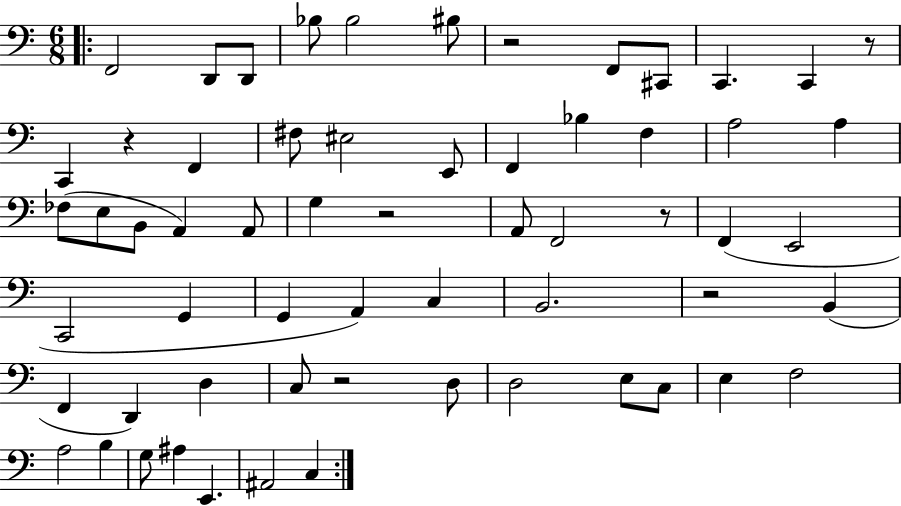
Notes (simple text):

F2/h D2/e D2/e Bb3/e Bb3/h B#3/e R/h F2/e C#2/e C2/q. C2/q R/e C2/q R/q F2/q F#3/e E#3/h E2/e F2/q Bb3/q F3/q A3/h A3/q Fb3/e E3/e B2/e A2/q A2/e G3/q R/h A2/e F2/h R/e F2/q E2/h C2/h G2/q G2/q A2/q C3/q B2/h. R/h B2/q F2/q D2/q D3/q C3/e R/h D3/e D3/h E3/e C3/e E3/q F3/h A3/h B3/q G3/e A#3/q E2/q. A#2/h C3/q